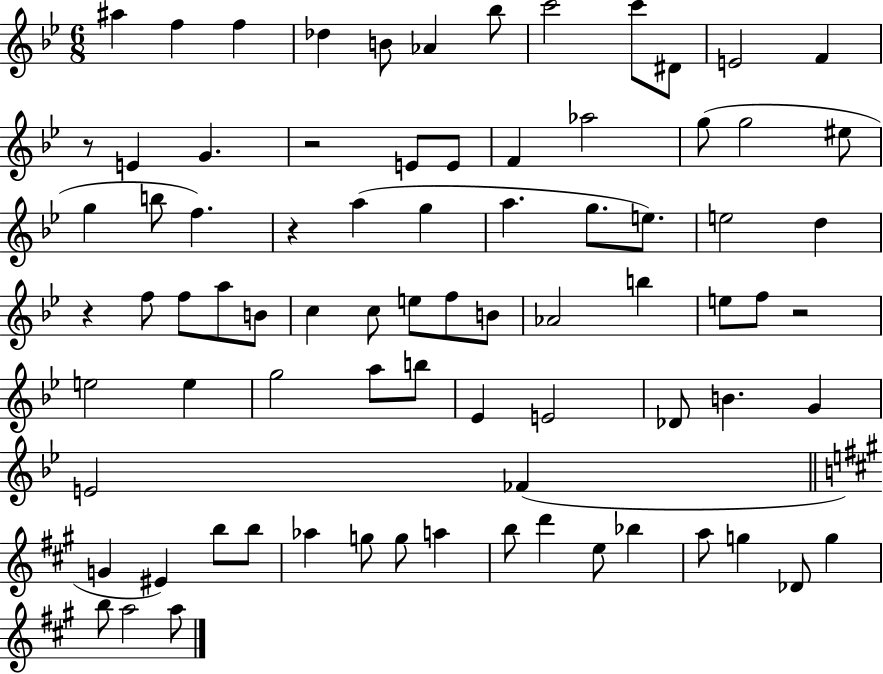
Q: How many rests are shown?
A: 5